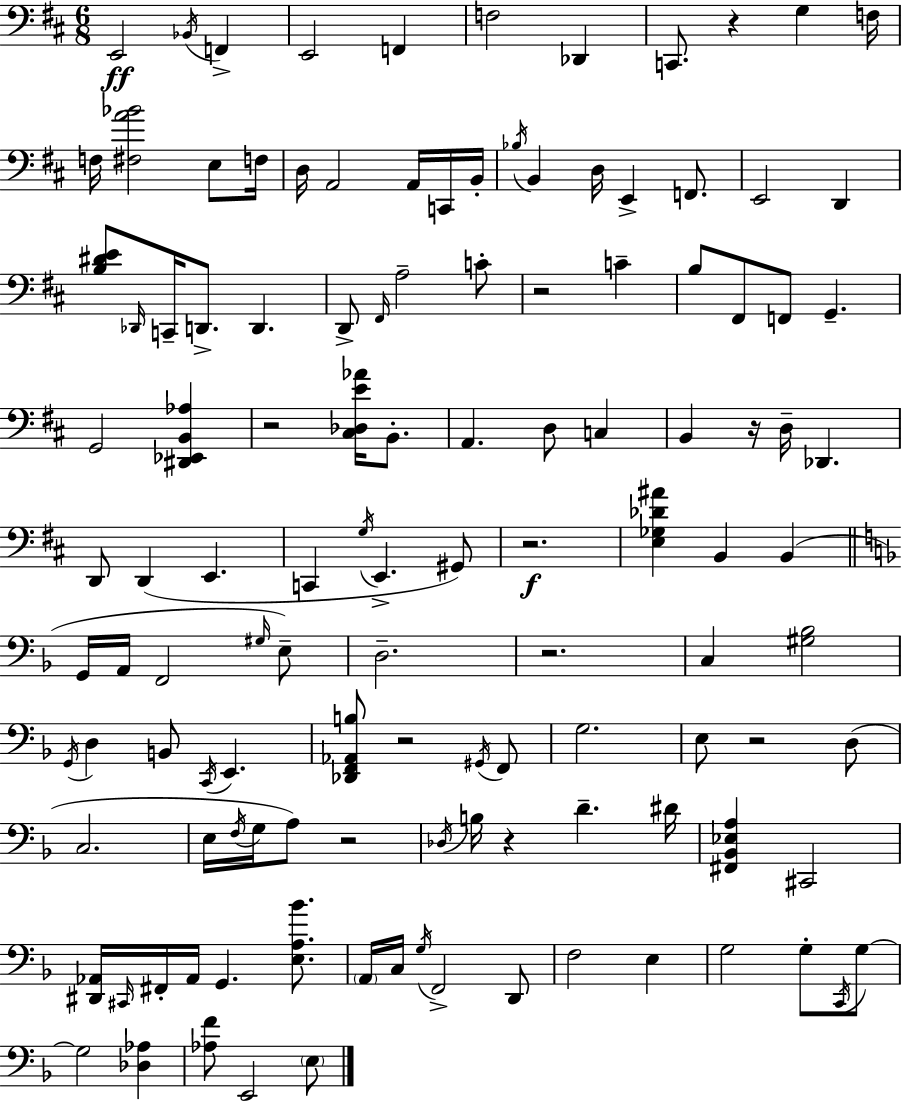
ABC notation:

X:1
T:
M:6/8
L:1/8
K:D clef=bass
!ff!E,,4 {/_B,,/2} !accent!=F,,2 | E,,4 =F,,2 | =F,4 _D,,2 | =C,,3/2 z2 G,2 =F,/2 |
=F,/2 [^F,A_B]4 E, =F,/2 | D,/2 A,,4 A,,/2 =C,,/2 .B,,/2 | {/_B,/2} =B,,2 D,/2 !accent!E,,2 =F,,3/2 | E,,4 D,,2 |
[B,^DE] {_D,,/2} !tenuto!=C,,/2 !accent!=D,,3/2 =D,,3 | !accent!D,, {F,,/2} !tenuto!A,4 .=C | z4 !tenuto!=C2 | B, F,, =F,, !tenuto!G,,3 |
G,,4 [^D,,_E,,B,,_A,]2 | z4 [C,_D,E_A]/2 .B,,3/2 | A,,3 D, =C,2 | B,,2 z/2 !tenuto!D,/2 _D,,3 |
D,, (D,,2 E,,3 | =C,,2 {/G,/2} !accent!E,,3 ^G,,) | !f!z6 | [E,_G,_D^A]2 B,,2 (B,,2 ||
K:F clef=bass
G,,/2 A,,/2 F,,4 {^G,/2} !tenuto!E,) | !tenuto!D,6 | z6 | C,2 [^G,B,]4 |
{/G,,/2} D,2 =B,, {/C,,/2} E,,3 | [_D,,F,,_A,,=B,] z4 {/^G,,/2} F,, | G,6 | E, z4 (D, |
C,6 | E,/2 {/F,/2} G,/2 A,) z4 | {/_D,/2} =B,/2 z2 !tenuto!=D3 ^D/2 | [^F,,B,,_E,A,]2 ^C,,4 |
[^D,,_A,,]/2 {^C,,/2} .^F,,/2 _A,,/2 G,,3 [E,=A,B]3/2 | A,,/2 C,/2 {/G,/2} !accent!F,,4 D,, | F,4 E,2 | G,4 .G, {/C,,/2} G,- |
G,4 [_D,_A,]2 | [_A,F] E,,4 E, |]